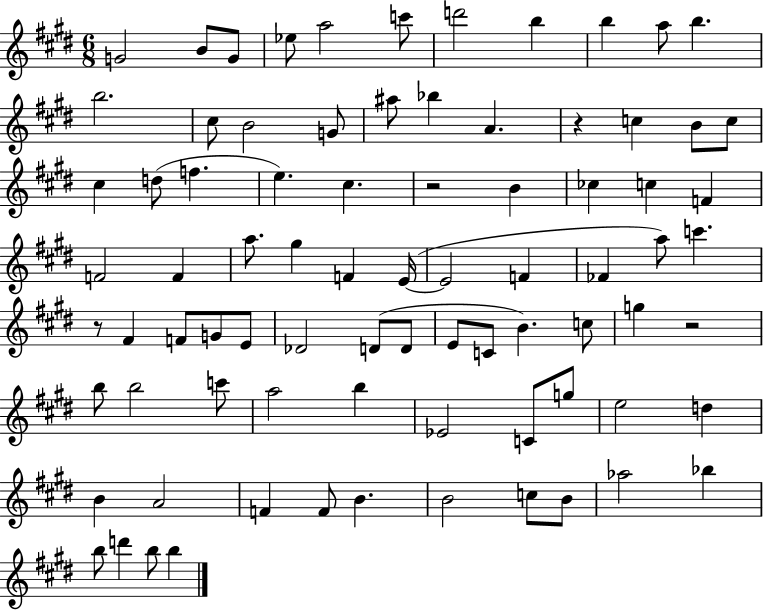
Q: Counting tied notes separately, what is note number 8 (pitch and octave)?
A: B5